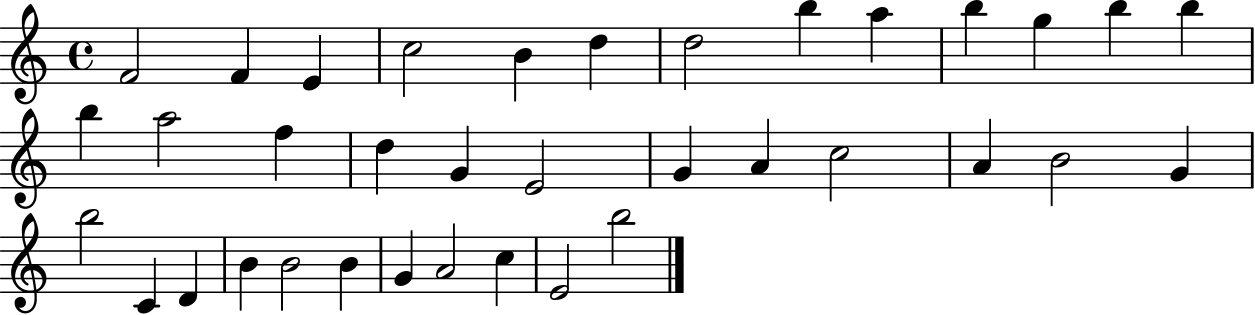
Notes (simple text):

F4/h F4/q E4/q C5/h B4/q D5/q D5/h B5/q A5/q B5/q G5/q B5/q B5/q B5/q A5/h F5/q D5/q G4/q E4/h G4/q A4/q C5/h A4/q B4/h G4/q B5/h C4/q D4/q B4/q B4/h B4/q G4/q A4/h C5/q E4/h B5/h